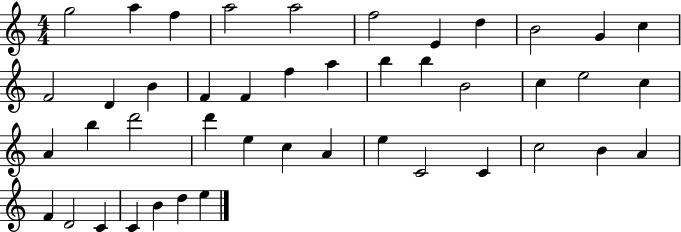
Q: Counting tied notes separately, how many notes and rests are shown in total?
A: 44